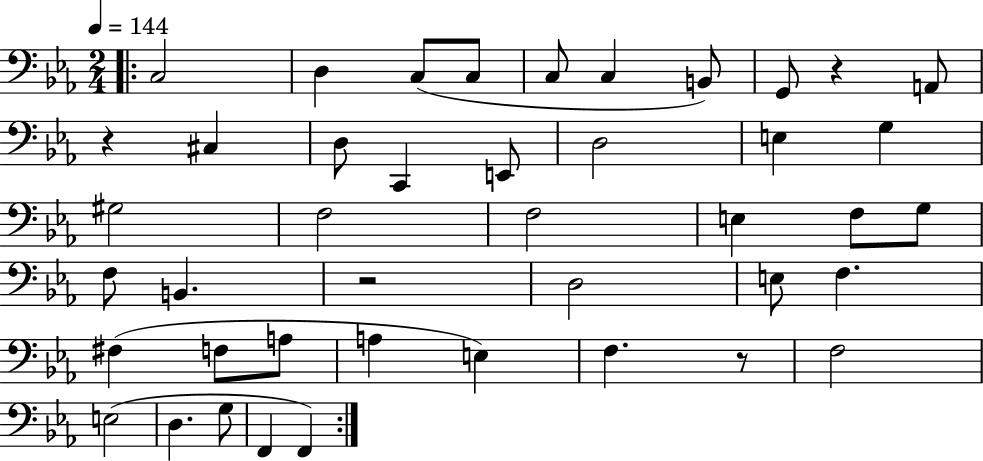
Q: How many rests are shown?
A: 4